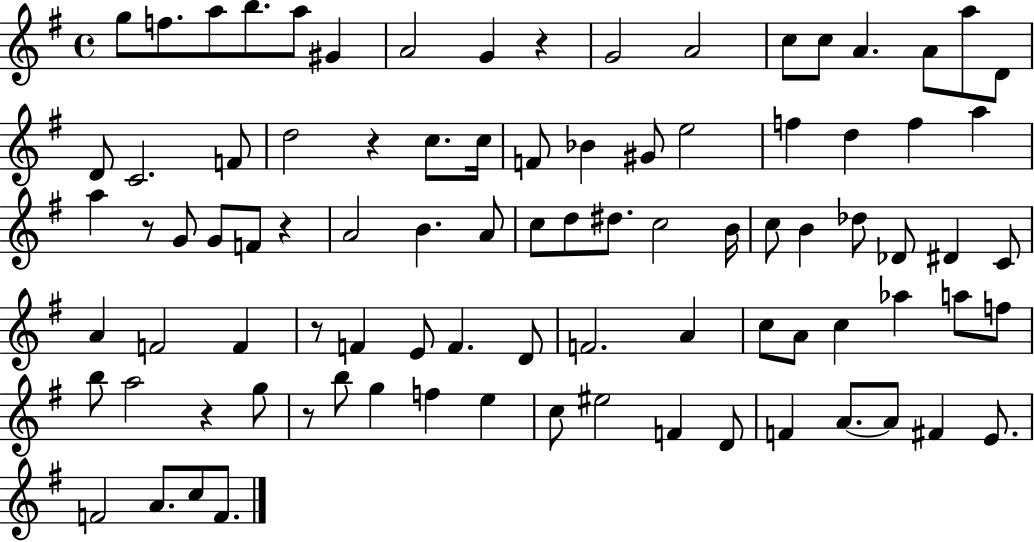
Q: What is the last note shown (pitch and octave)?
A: F4